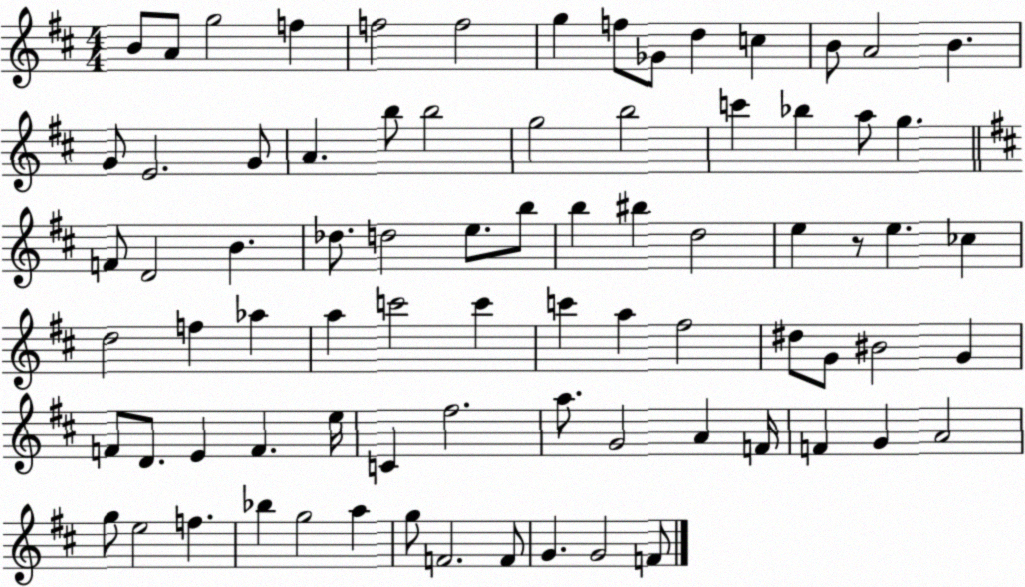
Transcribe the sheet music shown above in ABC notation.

X:1
T:
M:4/4
L:1/8
K:D
B A g4 =f2 | =f4 =f4 | g2 =f _G d2 =c2 | B A4 B3 |
G E6 G | A3 b b4 | g4 b4 | =c'2 _b2 a g3 ||
K:D
=F D4 B3 | _d3/2 =d4 e3/2 b | b2 ^b2 d4 | e2 z e3 _c2 |
d4 =f2 _a2 | a2 =c'4 =c'2 | =c'2 a2 f4 | ^d G ^B4 G2 |
=F D3/2 E2 =F3 e/2 | =C2 f6 | a3/2 G4 A2 =F/2 | =F2 G2 A4 |
g e4 =f3 | _b2 g4 a2 | g =F6 =F | G3 G4 =F |]